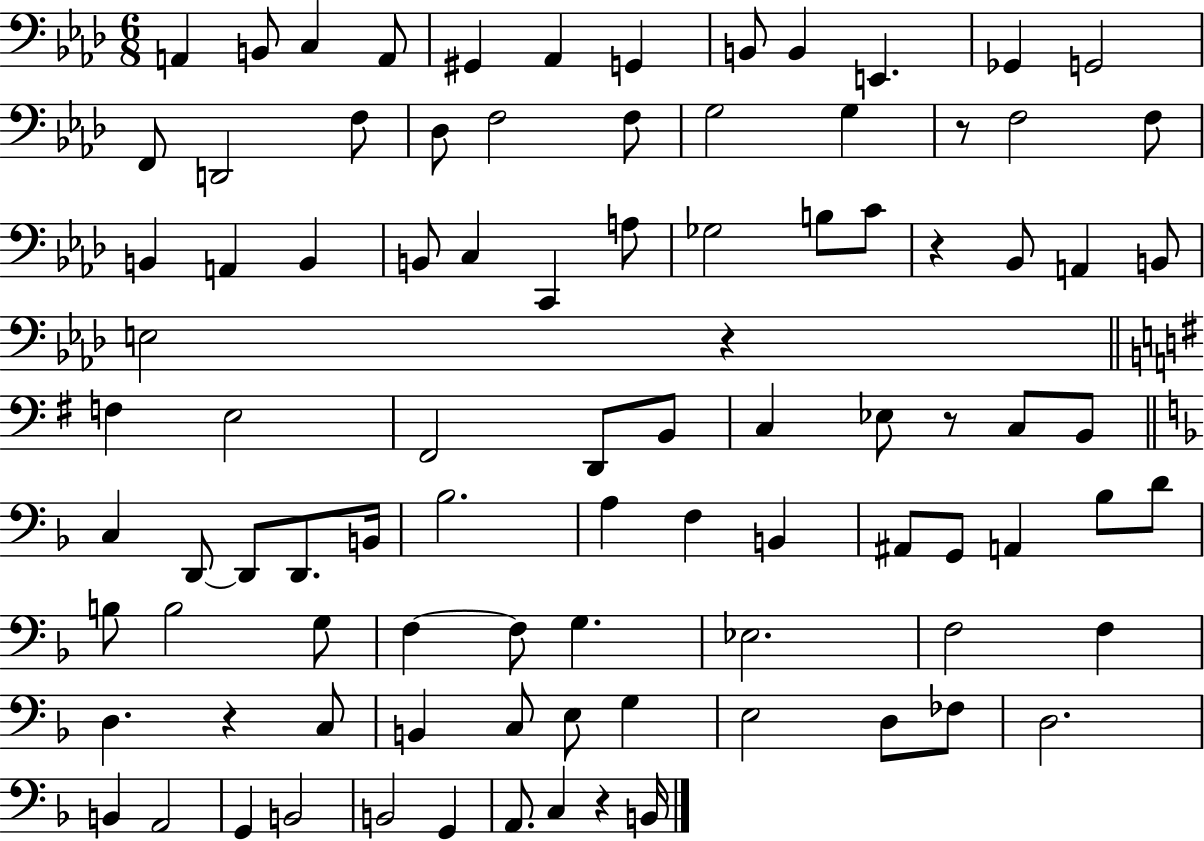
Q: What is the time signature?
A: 6/8